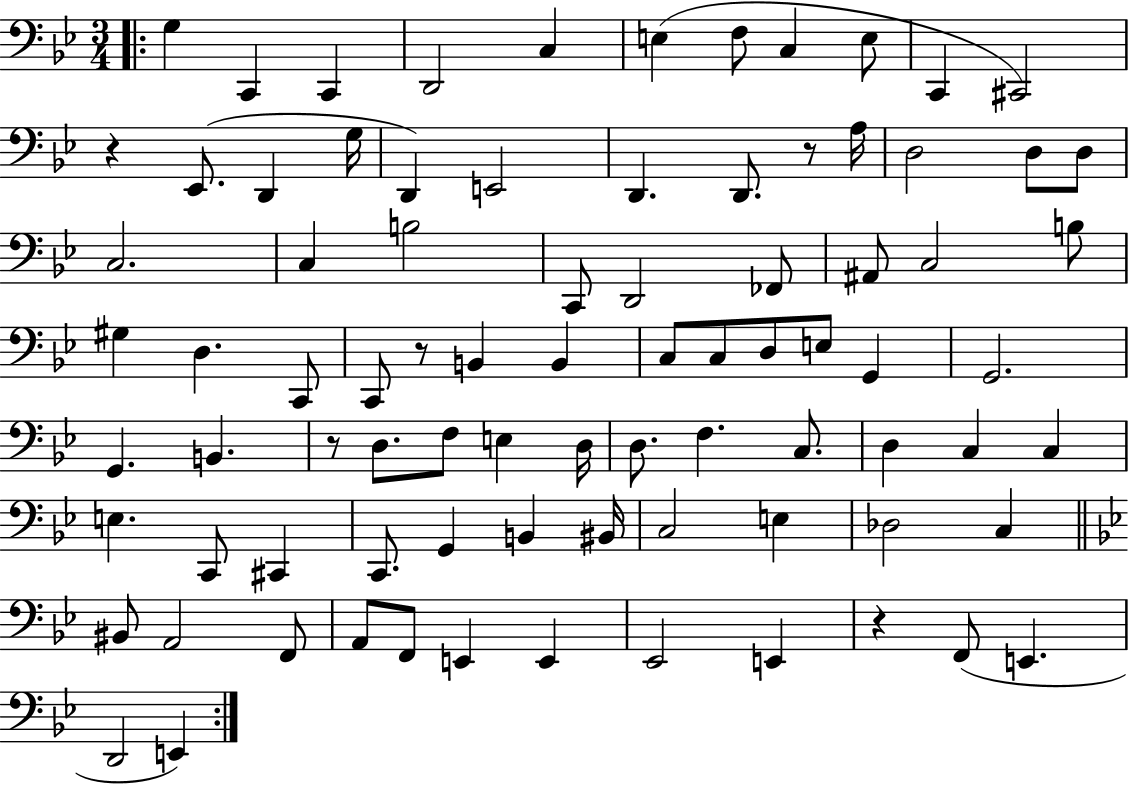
X:1
T:
M:3/4
L:1/8
K:Bb clef=bass
|: G,2 C,,2 C,,2 | D,,4 C,2 | (=E,2 F, C,2 =E, | C,,2 ^C,,4) |
z2 (E,,3/2 D,,2 G,/2 | D,,2) =E,,4 | D,,3 D,,3/2 z A,/2 | D,4 D, D, |
C,6 | C,2 =B,4 | C,, D,,4 _F,, | ^A,, C,4 =B, |
^G,2 D,3 C,, | C,, z =B,,2 =B,,2 | C, C, D, =E, G,,2 | G,,6 |
G,,3 =B,,3 | z D,3/2 F, =E,2 D,/2 | D,3/2 F,3 C,3/2 | D,2 C,2 C,2 |
=E,3 C,, ^C,,2 | C,,3/2 G,,2 =B,,2 ^B,,/2 | C,4 =E,2 | _D,4 C,2 ||
K:Gm clef=bass
^B,, A,,4 F,, | A,, F,, =E,,2 =E,,2 | E,,4 =E,,2 | z2 (F,, =E,,3 |
D,,4 =E,,2) :|